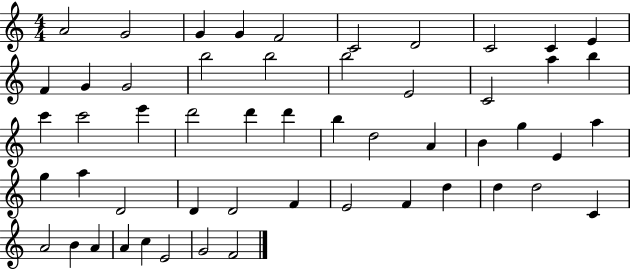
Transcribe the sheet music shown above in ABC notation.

X:1
T:
M:4/4
L:1/8
K:C
A4 G4 | G2 G2 F4 | C4 D4 | C4 C2 E2 |
F2 G2 G4 | b4 b4 | b4 E4 | C4 a2 b2 |
c'2 c'4 e'2 | d'4 d'2 d'2 | b2 d4 A2 | B2 g2 E2 a2 |
g2 a2 D4 | D2 D4 F2 | E4 F2 d2 | d2 d4 C2 |
A4 B2 A2 | A2 c2 E4 | G4 F4 |]